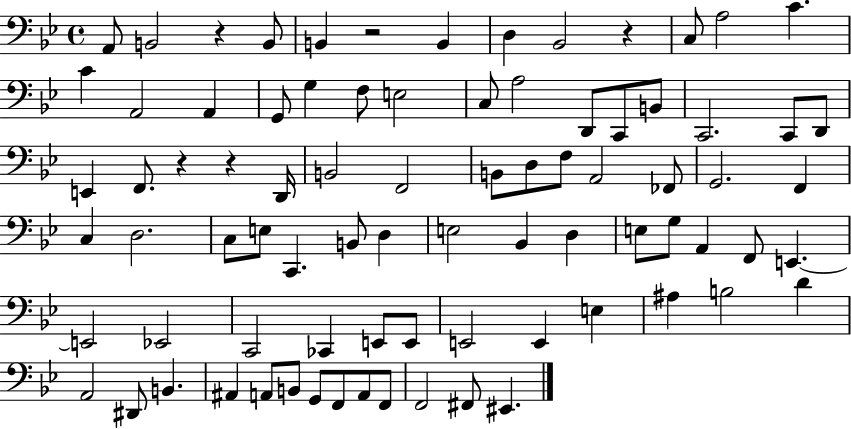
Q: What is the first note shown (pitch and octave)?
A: A2